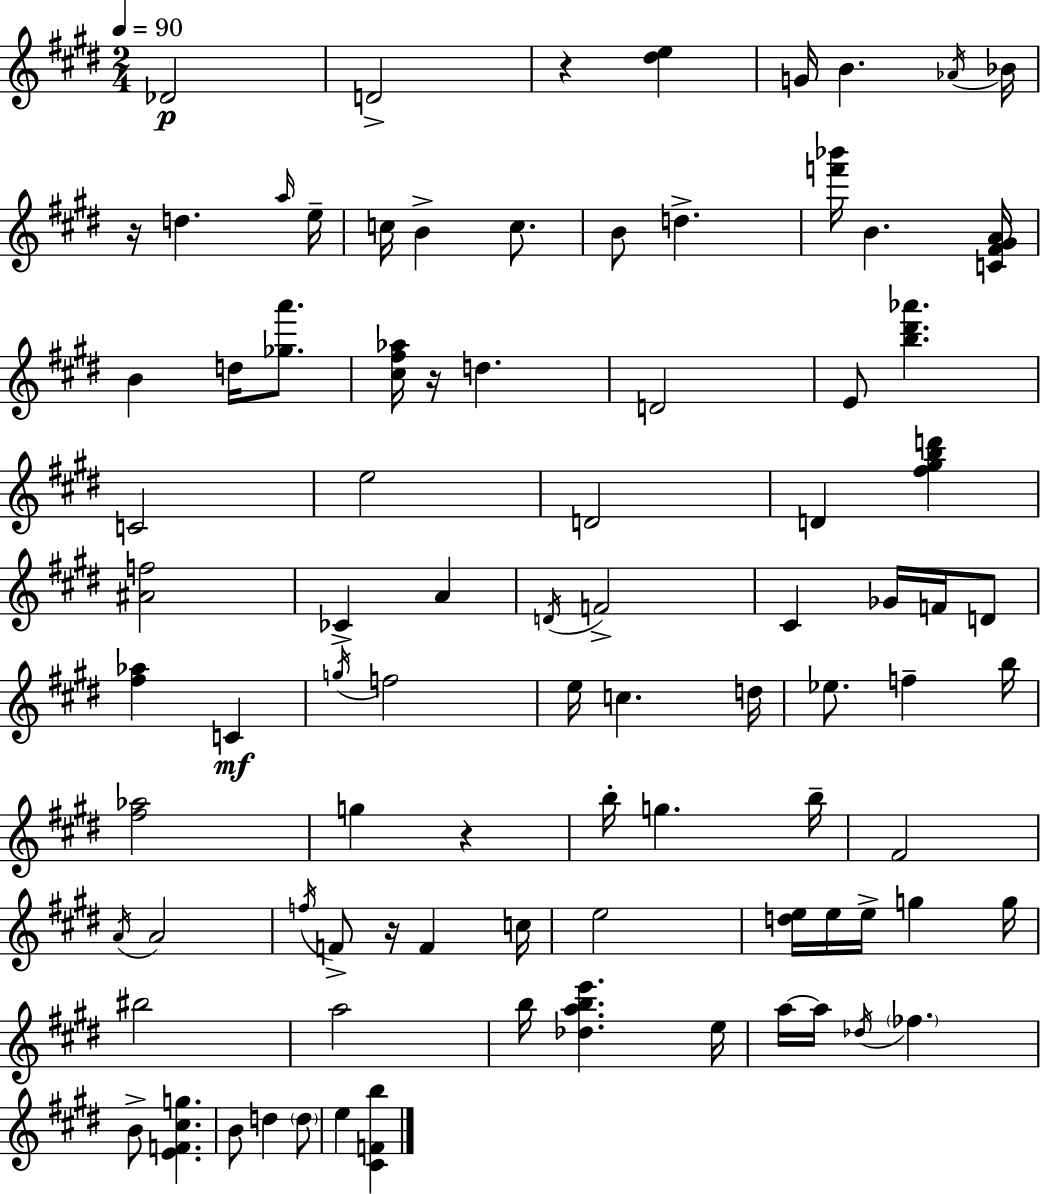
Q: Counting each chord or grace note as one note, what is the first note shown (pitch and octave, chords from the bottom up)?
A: Db4